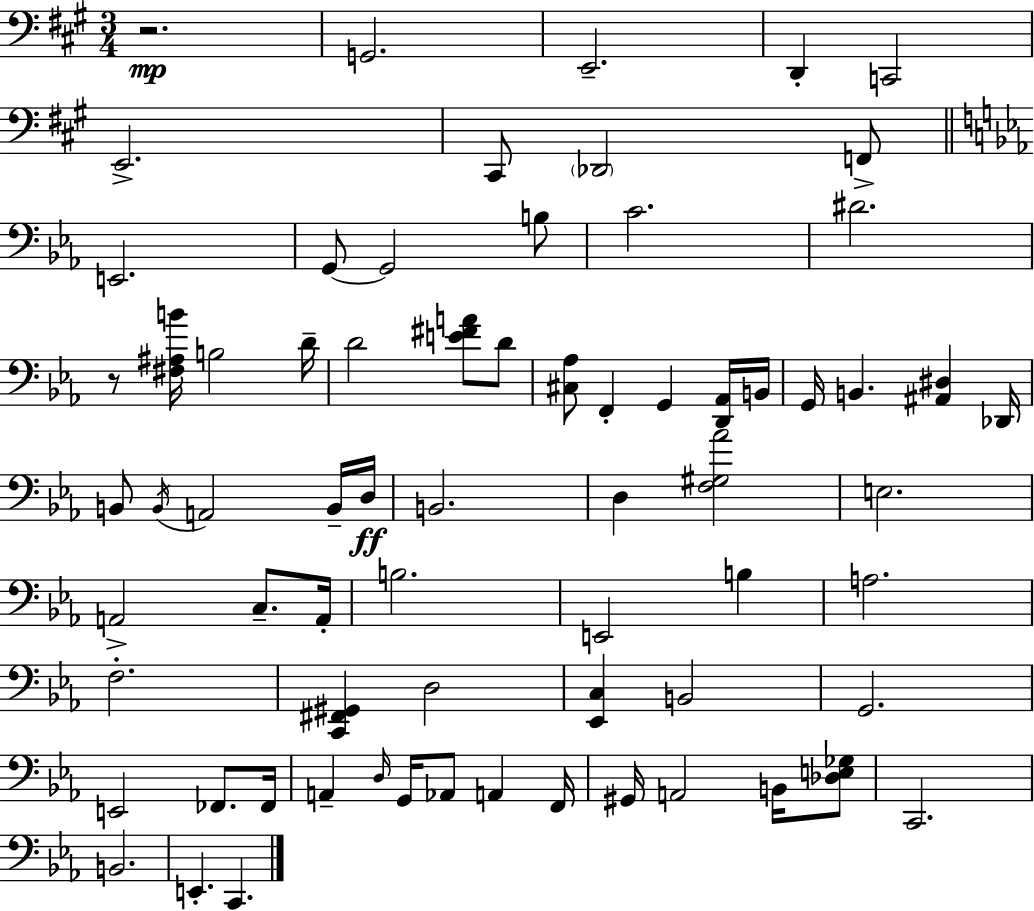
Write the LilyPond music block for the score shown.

{
  \clef bass
  \numericTimeSignature
  \time 3/4
  \key a \major
  r2.\mp | g,2. | e,2.-- | d,4-. c,2 | \break e,2.-> | cis,8 \parenthesize des,2 f,8-> | \bar "||" \break \key c \minor e,2. | g,8~ g,2 b8 | c'2. | dis'2. | \break r8 <fis ais b'>16 b2 d'16-- | d'2 <e' fis' a'>8 d'8 | <cis aes>8 f,4-. g,4 <d, aes,>16 b,16 | g,16 b,4. <ais, dis>4 des,16 | \break b,8 \acciaccatura { b,16 } a,2 b,16-- d16\ff | b,2. | d4 <f gis aes'>2 | e2. | \break a,2-> c8.-- a,16-. | b2. | e,2 b4 | a2. | \break f2.-. | <c, fis, gis,>4 d2 | <ees, c>4 b,2 | g,2. | \break e,2 fes,8. fes,16 | a,4-- \grace { d16 } g,16 aes,8 a,4 f,16 | gis,16 a,2 b,16 <des e ges>8 | c,2. | \break b,2. | e,4.-. c,4. | \bar "|."
}